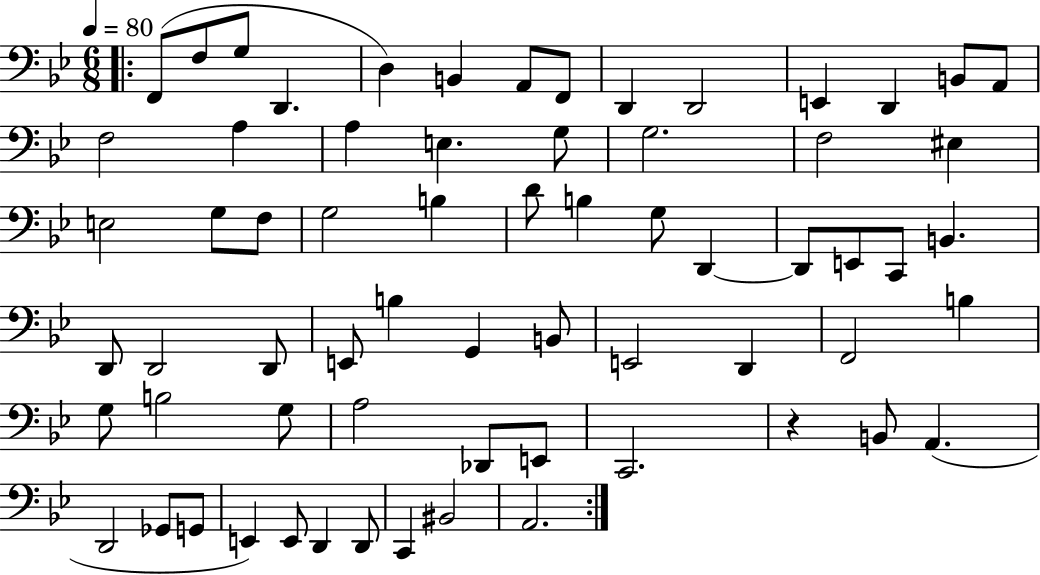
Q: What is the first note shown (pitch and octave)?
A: F2